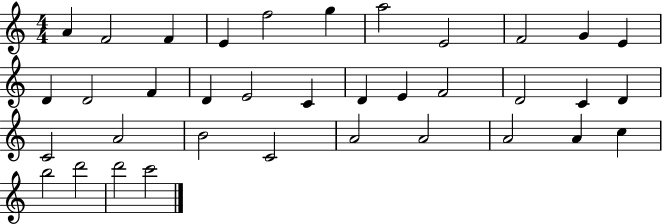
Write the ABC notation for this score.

X:1
T:
M:4/4
L:1/8
K:C
A2 F4 F2 | E2 f4 g2 | a4 E4 | F4 G2 E2 |
D2 D4 F2 | D2 E4 C2 | D2 E2 F4 | D4 C2 D2 |
C4 A4 | B4 C4 | A4 A4 | A4 A2 c2 |
b4 d'4 | d'4 c'4 |]